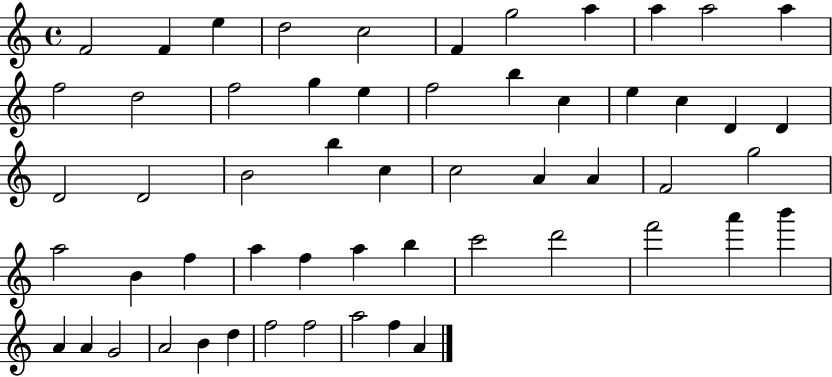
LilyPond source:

{
  \clef treble
  \time 4/4
  \defaultTimeSignature
  \key c \major
  f'2 f'4 e''4 | d''2 c''2 | f'4 g''2 a''4 | a''4 a''2 a''4 | \break f''2 d''2 | f''2 g''4 e''4 | f''2 b''4 c''4 | e''4 c''4 d'4 d'4 | \break d'2 d'2 | b'2 b''4 c''4 | c''2 a'4 a'4 | f'2 g''2 | \break a''2 b'4 f''4 | a''4 f''4 a''4 b''4 | c'''2 d'''2 | f'''2 a'''4 b'''4 | \break a'4 a'4 g'2 | a'2 b'4 d''4 | f''2 f''2 | a''2 f''4 a'4 | \break \bar "|."
}